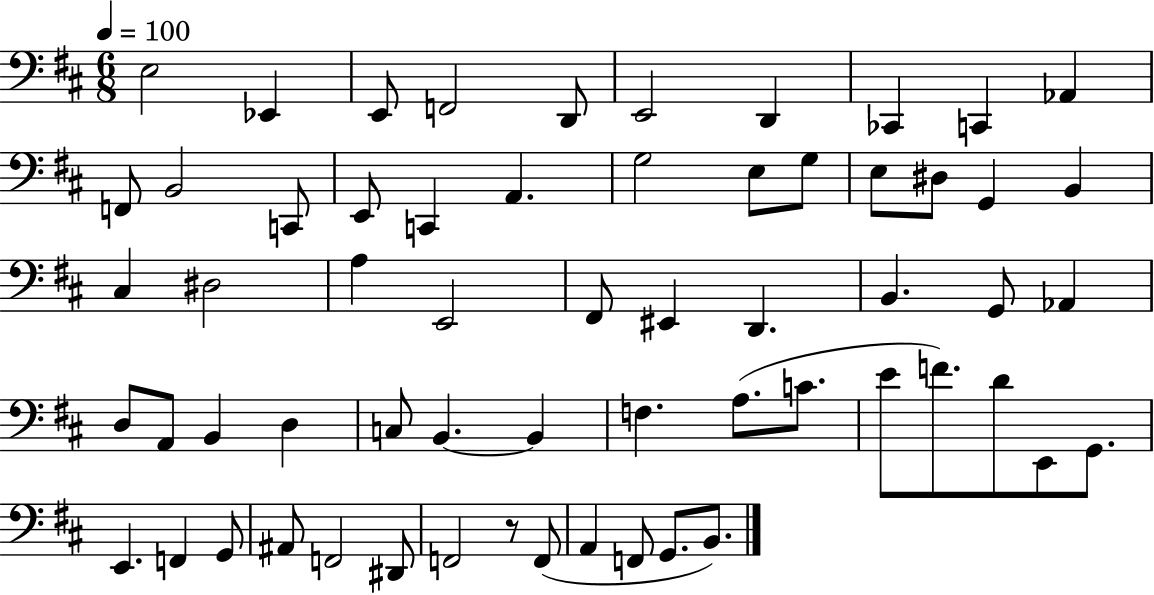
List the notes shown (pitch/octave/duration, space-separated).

E3/h Eb2/q E2/e F2/h D2/e E2/h D2/q Cb2/q C2/q Ab2/q F2/e B2/h C2/e E2/e C2/q A2/q. G3/h E3/e G3/e E3/e D#3/e G2/q B2/q C#3/q D#3/h A3/q E2/h F#2/e E#2/q D2/q. B2/q. G2/e Ab2/q D3/e A2/e B2/q D3/q C3/e B2/q. B2/q F3/q. A3/e. C4/e. E4/e F4/e. D4/e E2/e G2/e. E2/q. F2/q G2/e A#2/e F2/h D#2/e F2/h R/e F2/e A2/q F2/e G2/e. B2/e.